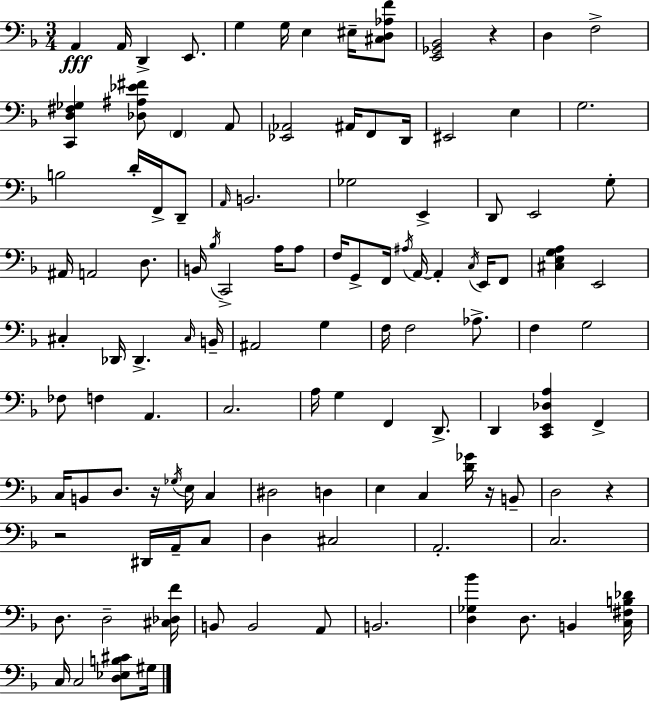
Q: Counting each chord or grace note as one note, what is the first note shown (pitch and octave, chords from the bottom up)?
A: A2